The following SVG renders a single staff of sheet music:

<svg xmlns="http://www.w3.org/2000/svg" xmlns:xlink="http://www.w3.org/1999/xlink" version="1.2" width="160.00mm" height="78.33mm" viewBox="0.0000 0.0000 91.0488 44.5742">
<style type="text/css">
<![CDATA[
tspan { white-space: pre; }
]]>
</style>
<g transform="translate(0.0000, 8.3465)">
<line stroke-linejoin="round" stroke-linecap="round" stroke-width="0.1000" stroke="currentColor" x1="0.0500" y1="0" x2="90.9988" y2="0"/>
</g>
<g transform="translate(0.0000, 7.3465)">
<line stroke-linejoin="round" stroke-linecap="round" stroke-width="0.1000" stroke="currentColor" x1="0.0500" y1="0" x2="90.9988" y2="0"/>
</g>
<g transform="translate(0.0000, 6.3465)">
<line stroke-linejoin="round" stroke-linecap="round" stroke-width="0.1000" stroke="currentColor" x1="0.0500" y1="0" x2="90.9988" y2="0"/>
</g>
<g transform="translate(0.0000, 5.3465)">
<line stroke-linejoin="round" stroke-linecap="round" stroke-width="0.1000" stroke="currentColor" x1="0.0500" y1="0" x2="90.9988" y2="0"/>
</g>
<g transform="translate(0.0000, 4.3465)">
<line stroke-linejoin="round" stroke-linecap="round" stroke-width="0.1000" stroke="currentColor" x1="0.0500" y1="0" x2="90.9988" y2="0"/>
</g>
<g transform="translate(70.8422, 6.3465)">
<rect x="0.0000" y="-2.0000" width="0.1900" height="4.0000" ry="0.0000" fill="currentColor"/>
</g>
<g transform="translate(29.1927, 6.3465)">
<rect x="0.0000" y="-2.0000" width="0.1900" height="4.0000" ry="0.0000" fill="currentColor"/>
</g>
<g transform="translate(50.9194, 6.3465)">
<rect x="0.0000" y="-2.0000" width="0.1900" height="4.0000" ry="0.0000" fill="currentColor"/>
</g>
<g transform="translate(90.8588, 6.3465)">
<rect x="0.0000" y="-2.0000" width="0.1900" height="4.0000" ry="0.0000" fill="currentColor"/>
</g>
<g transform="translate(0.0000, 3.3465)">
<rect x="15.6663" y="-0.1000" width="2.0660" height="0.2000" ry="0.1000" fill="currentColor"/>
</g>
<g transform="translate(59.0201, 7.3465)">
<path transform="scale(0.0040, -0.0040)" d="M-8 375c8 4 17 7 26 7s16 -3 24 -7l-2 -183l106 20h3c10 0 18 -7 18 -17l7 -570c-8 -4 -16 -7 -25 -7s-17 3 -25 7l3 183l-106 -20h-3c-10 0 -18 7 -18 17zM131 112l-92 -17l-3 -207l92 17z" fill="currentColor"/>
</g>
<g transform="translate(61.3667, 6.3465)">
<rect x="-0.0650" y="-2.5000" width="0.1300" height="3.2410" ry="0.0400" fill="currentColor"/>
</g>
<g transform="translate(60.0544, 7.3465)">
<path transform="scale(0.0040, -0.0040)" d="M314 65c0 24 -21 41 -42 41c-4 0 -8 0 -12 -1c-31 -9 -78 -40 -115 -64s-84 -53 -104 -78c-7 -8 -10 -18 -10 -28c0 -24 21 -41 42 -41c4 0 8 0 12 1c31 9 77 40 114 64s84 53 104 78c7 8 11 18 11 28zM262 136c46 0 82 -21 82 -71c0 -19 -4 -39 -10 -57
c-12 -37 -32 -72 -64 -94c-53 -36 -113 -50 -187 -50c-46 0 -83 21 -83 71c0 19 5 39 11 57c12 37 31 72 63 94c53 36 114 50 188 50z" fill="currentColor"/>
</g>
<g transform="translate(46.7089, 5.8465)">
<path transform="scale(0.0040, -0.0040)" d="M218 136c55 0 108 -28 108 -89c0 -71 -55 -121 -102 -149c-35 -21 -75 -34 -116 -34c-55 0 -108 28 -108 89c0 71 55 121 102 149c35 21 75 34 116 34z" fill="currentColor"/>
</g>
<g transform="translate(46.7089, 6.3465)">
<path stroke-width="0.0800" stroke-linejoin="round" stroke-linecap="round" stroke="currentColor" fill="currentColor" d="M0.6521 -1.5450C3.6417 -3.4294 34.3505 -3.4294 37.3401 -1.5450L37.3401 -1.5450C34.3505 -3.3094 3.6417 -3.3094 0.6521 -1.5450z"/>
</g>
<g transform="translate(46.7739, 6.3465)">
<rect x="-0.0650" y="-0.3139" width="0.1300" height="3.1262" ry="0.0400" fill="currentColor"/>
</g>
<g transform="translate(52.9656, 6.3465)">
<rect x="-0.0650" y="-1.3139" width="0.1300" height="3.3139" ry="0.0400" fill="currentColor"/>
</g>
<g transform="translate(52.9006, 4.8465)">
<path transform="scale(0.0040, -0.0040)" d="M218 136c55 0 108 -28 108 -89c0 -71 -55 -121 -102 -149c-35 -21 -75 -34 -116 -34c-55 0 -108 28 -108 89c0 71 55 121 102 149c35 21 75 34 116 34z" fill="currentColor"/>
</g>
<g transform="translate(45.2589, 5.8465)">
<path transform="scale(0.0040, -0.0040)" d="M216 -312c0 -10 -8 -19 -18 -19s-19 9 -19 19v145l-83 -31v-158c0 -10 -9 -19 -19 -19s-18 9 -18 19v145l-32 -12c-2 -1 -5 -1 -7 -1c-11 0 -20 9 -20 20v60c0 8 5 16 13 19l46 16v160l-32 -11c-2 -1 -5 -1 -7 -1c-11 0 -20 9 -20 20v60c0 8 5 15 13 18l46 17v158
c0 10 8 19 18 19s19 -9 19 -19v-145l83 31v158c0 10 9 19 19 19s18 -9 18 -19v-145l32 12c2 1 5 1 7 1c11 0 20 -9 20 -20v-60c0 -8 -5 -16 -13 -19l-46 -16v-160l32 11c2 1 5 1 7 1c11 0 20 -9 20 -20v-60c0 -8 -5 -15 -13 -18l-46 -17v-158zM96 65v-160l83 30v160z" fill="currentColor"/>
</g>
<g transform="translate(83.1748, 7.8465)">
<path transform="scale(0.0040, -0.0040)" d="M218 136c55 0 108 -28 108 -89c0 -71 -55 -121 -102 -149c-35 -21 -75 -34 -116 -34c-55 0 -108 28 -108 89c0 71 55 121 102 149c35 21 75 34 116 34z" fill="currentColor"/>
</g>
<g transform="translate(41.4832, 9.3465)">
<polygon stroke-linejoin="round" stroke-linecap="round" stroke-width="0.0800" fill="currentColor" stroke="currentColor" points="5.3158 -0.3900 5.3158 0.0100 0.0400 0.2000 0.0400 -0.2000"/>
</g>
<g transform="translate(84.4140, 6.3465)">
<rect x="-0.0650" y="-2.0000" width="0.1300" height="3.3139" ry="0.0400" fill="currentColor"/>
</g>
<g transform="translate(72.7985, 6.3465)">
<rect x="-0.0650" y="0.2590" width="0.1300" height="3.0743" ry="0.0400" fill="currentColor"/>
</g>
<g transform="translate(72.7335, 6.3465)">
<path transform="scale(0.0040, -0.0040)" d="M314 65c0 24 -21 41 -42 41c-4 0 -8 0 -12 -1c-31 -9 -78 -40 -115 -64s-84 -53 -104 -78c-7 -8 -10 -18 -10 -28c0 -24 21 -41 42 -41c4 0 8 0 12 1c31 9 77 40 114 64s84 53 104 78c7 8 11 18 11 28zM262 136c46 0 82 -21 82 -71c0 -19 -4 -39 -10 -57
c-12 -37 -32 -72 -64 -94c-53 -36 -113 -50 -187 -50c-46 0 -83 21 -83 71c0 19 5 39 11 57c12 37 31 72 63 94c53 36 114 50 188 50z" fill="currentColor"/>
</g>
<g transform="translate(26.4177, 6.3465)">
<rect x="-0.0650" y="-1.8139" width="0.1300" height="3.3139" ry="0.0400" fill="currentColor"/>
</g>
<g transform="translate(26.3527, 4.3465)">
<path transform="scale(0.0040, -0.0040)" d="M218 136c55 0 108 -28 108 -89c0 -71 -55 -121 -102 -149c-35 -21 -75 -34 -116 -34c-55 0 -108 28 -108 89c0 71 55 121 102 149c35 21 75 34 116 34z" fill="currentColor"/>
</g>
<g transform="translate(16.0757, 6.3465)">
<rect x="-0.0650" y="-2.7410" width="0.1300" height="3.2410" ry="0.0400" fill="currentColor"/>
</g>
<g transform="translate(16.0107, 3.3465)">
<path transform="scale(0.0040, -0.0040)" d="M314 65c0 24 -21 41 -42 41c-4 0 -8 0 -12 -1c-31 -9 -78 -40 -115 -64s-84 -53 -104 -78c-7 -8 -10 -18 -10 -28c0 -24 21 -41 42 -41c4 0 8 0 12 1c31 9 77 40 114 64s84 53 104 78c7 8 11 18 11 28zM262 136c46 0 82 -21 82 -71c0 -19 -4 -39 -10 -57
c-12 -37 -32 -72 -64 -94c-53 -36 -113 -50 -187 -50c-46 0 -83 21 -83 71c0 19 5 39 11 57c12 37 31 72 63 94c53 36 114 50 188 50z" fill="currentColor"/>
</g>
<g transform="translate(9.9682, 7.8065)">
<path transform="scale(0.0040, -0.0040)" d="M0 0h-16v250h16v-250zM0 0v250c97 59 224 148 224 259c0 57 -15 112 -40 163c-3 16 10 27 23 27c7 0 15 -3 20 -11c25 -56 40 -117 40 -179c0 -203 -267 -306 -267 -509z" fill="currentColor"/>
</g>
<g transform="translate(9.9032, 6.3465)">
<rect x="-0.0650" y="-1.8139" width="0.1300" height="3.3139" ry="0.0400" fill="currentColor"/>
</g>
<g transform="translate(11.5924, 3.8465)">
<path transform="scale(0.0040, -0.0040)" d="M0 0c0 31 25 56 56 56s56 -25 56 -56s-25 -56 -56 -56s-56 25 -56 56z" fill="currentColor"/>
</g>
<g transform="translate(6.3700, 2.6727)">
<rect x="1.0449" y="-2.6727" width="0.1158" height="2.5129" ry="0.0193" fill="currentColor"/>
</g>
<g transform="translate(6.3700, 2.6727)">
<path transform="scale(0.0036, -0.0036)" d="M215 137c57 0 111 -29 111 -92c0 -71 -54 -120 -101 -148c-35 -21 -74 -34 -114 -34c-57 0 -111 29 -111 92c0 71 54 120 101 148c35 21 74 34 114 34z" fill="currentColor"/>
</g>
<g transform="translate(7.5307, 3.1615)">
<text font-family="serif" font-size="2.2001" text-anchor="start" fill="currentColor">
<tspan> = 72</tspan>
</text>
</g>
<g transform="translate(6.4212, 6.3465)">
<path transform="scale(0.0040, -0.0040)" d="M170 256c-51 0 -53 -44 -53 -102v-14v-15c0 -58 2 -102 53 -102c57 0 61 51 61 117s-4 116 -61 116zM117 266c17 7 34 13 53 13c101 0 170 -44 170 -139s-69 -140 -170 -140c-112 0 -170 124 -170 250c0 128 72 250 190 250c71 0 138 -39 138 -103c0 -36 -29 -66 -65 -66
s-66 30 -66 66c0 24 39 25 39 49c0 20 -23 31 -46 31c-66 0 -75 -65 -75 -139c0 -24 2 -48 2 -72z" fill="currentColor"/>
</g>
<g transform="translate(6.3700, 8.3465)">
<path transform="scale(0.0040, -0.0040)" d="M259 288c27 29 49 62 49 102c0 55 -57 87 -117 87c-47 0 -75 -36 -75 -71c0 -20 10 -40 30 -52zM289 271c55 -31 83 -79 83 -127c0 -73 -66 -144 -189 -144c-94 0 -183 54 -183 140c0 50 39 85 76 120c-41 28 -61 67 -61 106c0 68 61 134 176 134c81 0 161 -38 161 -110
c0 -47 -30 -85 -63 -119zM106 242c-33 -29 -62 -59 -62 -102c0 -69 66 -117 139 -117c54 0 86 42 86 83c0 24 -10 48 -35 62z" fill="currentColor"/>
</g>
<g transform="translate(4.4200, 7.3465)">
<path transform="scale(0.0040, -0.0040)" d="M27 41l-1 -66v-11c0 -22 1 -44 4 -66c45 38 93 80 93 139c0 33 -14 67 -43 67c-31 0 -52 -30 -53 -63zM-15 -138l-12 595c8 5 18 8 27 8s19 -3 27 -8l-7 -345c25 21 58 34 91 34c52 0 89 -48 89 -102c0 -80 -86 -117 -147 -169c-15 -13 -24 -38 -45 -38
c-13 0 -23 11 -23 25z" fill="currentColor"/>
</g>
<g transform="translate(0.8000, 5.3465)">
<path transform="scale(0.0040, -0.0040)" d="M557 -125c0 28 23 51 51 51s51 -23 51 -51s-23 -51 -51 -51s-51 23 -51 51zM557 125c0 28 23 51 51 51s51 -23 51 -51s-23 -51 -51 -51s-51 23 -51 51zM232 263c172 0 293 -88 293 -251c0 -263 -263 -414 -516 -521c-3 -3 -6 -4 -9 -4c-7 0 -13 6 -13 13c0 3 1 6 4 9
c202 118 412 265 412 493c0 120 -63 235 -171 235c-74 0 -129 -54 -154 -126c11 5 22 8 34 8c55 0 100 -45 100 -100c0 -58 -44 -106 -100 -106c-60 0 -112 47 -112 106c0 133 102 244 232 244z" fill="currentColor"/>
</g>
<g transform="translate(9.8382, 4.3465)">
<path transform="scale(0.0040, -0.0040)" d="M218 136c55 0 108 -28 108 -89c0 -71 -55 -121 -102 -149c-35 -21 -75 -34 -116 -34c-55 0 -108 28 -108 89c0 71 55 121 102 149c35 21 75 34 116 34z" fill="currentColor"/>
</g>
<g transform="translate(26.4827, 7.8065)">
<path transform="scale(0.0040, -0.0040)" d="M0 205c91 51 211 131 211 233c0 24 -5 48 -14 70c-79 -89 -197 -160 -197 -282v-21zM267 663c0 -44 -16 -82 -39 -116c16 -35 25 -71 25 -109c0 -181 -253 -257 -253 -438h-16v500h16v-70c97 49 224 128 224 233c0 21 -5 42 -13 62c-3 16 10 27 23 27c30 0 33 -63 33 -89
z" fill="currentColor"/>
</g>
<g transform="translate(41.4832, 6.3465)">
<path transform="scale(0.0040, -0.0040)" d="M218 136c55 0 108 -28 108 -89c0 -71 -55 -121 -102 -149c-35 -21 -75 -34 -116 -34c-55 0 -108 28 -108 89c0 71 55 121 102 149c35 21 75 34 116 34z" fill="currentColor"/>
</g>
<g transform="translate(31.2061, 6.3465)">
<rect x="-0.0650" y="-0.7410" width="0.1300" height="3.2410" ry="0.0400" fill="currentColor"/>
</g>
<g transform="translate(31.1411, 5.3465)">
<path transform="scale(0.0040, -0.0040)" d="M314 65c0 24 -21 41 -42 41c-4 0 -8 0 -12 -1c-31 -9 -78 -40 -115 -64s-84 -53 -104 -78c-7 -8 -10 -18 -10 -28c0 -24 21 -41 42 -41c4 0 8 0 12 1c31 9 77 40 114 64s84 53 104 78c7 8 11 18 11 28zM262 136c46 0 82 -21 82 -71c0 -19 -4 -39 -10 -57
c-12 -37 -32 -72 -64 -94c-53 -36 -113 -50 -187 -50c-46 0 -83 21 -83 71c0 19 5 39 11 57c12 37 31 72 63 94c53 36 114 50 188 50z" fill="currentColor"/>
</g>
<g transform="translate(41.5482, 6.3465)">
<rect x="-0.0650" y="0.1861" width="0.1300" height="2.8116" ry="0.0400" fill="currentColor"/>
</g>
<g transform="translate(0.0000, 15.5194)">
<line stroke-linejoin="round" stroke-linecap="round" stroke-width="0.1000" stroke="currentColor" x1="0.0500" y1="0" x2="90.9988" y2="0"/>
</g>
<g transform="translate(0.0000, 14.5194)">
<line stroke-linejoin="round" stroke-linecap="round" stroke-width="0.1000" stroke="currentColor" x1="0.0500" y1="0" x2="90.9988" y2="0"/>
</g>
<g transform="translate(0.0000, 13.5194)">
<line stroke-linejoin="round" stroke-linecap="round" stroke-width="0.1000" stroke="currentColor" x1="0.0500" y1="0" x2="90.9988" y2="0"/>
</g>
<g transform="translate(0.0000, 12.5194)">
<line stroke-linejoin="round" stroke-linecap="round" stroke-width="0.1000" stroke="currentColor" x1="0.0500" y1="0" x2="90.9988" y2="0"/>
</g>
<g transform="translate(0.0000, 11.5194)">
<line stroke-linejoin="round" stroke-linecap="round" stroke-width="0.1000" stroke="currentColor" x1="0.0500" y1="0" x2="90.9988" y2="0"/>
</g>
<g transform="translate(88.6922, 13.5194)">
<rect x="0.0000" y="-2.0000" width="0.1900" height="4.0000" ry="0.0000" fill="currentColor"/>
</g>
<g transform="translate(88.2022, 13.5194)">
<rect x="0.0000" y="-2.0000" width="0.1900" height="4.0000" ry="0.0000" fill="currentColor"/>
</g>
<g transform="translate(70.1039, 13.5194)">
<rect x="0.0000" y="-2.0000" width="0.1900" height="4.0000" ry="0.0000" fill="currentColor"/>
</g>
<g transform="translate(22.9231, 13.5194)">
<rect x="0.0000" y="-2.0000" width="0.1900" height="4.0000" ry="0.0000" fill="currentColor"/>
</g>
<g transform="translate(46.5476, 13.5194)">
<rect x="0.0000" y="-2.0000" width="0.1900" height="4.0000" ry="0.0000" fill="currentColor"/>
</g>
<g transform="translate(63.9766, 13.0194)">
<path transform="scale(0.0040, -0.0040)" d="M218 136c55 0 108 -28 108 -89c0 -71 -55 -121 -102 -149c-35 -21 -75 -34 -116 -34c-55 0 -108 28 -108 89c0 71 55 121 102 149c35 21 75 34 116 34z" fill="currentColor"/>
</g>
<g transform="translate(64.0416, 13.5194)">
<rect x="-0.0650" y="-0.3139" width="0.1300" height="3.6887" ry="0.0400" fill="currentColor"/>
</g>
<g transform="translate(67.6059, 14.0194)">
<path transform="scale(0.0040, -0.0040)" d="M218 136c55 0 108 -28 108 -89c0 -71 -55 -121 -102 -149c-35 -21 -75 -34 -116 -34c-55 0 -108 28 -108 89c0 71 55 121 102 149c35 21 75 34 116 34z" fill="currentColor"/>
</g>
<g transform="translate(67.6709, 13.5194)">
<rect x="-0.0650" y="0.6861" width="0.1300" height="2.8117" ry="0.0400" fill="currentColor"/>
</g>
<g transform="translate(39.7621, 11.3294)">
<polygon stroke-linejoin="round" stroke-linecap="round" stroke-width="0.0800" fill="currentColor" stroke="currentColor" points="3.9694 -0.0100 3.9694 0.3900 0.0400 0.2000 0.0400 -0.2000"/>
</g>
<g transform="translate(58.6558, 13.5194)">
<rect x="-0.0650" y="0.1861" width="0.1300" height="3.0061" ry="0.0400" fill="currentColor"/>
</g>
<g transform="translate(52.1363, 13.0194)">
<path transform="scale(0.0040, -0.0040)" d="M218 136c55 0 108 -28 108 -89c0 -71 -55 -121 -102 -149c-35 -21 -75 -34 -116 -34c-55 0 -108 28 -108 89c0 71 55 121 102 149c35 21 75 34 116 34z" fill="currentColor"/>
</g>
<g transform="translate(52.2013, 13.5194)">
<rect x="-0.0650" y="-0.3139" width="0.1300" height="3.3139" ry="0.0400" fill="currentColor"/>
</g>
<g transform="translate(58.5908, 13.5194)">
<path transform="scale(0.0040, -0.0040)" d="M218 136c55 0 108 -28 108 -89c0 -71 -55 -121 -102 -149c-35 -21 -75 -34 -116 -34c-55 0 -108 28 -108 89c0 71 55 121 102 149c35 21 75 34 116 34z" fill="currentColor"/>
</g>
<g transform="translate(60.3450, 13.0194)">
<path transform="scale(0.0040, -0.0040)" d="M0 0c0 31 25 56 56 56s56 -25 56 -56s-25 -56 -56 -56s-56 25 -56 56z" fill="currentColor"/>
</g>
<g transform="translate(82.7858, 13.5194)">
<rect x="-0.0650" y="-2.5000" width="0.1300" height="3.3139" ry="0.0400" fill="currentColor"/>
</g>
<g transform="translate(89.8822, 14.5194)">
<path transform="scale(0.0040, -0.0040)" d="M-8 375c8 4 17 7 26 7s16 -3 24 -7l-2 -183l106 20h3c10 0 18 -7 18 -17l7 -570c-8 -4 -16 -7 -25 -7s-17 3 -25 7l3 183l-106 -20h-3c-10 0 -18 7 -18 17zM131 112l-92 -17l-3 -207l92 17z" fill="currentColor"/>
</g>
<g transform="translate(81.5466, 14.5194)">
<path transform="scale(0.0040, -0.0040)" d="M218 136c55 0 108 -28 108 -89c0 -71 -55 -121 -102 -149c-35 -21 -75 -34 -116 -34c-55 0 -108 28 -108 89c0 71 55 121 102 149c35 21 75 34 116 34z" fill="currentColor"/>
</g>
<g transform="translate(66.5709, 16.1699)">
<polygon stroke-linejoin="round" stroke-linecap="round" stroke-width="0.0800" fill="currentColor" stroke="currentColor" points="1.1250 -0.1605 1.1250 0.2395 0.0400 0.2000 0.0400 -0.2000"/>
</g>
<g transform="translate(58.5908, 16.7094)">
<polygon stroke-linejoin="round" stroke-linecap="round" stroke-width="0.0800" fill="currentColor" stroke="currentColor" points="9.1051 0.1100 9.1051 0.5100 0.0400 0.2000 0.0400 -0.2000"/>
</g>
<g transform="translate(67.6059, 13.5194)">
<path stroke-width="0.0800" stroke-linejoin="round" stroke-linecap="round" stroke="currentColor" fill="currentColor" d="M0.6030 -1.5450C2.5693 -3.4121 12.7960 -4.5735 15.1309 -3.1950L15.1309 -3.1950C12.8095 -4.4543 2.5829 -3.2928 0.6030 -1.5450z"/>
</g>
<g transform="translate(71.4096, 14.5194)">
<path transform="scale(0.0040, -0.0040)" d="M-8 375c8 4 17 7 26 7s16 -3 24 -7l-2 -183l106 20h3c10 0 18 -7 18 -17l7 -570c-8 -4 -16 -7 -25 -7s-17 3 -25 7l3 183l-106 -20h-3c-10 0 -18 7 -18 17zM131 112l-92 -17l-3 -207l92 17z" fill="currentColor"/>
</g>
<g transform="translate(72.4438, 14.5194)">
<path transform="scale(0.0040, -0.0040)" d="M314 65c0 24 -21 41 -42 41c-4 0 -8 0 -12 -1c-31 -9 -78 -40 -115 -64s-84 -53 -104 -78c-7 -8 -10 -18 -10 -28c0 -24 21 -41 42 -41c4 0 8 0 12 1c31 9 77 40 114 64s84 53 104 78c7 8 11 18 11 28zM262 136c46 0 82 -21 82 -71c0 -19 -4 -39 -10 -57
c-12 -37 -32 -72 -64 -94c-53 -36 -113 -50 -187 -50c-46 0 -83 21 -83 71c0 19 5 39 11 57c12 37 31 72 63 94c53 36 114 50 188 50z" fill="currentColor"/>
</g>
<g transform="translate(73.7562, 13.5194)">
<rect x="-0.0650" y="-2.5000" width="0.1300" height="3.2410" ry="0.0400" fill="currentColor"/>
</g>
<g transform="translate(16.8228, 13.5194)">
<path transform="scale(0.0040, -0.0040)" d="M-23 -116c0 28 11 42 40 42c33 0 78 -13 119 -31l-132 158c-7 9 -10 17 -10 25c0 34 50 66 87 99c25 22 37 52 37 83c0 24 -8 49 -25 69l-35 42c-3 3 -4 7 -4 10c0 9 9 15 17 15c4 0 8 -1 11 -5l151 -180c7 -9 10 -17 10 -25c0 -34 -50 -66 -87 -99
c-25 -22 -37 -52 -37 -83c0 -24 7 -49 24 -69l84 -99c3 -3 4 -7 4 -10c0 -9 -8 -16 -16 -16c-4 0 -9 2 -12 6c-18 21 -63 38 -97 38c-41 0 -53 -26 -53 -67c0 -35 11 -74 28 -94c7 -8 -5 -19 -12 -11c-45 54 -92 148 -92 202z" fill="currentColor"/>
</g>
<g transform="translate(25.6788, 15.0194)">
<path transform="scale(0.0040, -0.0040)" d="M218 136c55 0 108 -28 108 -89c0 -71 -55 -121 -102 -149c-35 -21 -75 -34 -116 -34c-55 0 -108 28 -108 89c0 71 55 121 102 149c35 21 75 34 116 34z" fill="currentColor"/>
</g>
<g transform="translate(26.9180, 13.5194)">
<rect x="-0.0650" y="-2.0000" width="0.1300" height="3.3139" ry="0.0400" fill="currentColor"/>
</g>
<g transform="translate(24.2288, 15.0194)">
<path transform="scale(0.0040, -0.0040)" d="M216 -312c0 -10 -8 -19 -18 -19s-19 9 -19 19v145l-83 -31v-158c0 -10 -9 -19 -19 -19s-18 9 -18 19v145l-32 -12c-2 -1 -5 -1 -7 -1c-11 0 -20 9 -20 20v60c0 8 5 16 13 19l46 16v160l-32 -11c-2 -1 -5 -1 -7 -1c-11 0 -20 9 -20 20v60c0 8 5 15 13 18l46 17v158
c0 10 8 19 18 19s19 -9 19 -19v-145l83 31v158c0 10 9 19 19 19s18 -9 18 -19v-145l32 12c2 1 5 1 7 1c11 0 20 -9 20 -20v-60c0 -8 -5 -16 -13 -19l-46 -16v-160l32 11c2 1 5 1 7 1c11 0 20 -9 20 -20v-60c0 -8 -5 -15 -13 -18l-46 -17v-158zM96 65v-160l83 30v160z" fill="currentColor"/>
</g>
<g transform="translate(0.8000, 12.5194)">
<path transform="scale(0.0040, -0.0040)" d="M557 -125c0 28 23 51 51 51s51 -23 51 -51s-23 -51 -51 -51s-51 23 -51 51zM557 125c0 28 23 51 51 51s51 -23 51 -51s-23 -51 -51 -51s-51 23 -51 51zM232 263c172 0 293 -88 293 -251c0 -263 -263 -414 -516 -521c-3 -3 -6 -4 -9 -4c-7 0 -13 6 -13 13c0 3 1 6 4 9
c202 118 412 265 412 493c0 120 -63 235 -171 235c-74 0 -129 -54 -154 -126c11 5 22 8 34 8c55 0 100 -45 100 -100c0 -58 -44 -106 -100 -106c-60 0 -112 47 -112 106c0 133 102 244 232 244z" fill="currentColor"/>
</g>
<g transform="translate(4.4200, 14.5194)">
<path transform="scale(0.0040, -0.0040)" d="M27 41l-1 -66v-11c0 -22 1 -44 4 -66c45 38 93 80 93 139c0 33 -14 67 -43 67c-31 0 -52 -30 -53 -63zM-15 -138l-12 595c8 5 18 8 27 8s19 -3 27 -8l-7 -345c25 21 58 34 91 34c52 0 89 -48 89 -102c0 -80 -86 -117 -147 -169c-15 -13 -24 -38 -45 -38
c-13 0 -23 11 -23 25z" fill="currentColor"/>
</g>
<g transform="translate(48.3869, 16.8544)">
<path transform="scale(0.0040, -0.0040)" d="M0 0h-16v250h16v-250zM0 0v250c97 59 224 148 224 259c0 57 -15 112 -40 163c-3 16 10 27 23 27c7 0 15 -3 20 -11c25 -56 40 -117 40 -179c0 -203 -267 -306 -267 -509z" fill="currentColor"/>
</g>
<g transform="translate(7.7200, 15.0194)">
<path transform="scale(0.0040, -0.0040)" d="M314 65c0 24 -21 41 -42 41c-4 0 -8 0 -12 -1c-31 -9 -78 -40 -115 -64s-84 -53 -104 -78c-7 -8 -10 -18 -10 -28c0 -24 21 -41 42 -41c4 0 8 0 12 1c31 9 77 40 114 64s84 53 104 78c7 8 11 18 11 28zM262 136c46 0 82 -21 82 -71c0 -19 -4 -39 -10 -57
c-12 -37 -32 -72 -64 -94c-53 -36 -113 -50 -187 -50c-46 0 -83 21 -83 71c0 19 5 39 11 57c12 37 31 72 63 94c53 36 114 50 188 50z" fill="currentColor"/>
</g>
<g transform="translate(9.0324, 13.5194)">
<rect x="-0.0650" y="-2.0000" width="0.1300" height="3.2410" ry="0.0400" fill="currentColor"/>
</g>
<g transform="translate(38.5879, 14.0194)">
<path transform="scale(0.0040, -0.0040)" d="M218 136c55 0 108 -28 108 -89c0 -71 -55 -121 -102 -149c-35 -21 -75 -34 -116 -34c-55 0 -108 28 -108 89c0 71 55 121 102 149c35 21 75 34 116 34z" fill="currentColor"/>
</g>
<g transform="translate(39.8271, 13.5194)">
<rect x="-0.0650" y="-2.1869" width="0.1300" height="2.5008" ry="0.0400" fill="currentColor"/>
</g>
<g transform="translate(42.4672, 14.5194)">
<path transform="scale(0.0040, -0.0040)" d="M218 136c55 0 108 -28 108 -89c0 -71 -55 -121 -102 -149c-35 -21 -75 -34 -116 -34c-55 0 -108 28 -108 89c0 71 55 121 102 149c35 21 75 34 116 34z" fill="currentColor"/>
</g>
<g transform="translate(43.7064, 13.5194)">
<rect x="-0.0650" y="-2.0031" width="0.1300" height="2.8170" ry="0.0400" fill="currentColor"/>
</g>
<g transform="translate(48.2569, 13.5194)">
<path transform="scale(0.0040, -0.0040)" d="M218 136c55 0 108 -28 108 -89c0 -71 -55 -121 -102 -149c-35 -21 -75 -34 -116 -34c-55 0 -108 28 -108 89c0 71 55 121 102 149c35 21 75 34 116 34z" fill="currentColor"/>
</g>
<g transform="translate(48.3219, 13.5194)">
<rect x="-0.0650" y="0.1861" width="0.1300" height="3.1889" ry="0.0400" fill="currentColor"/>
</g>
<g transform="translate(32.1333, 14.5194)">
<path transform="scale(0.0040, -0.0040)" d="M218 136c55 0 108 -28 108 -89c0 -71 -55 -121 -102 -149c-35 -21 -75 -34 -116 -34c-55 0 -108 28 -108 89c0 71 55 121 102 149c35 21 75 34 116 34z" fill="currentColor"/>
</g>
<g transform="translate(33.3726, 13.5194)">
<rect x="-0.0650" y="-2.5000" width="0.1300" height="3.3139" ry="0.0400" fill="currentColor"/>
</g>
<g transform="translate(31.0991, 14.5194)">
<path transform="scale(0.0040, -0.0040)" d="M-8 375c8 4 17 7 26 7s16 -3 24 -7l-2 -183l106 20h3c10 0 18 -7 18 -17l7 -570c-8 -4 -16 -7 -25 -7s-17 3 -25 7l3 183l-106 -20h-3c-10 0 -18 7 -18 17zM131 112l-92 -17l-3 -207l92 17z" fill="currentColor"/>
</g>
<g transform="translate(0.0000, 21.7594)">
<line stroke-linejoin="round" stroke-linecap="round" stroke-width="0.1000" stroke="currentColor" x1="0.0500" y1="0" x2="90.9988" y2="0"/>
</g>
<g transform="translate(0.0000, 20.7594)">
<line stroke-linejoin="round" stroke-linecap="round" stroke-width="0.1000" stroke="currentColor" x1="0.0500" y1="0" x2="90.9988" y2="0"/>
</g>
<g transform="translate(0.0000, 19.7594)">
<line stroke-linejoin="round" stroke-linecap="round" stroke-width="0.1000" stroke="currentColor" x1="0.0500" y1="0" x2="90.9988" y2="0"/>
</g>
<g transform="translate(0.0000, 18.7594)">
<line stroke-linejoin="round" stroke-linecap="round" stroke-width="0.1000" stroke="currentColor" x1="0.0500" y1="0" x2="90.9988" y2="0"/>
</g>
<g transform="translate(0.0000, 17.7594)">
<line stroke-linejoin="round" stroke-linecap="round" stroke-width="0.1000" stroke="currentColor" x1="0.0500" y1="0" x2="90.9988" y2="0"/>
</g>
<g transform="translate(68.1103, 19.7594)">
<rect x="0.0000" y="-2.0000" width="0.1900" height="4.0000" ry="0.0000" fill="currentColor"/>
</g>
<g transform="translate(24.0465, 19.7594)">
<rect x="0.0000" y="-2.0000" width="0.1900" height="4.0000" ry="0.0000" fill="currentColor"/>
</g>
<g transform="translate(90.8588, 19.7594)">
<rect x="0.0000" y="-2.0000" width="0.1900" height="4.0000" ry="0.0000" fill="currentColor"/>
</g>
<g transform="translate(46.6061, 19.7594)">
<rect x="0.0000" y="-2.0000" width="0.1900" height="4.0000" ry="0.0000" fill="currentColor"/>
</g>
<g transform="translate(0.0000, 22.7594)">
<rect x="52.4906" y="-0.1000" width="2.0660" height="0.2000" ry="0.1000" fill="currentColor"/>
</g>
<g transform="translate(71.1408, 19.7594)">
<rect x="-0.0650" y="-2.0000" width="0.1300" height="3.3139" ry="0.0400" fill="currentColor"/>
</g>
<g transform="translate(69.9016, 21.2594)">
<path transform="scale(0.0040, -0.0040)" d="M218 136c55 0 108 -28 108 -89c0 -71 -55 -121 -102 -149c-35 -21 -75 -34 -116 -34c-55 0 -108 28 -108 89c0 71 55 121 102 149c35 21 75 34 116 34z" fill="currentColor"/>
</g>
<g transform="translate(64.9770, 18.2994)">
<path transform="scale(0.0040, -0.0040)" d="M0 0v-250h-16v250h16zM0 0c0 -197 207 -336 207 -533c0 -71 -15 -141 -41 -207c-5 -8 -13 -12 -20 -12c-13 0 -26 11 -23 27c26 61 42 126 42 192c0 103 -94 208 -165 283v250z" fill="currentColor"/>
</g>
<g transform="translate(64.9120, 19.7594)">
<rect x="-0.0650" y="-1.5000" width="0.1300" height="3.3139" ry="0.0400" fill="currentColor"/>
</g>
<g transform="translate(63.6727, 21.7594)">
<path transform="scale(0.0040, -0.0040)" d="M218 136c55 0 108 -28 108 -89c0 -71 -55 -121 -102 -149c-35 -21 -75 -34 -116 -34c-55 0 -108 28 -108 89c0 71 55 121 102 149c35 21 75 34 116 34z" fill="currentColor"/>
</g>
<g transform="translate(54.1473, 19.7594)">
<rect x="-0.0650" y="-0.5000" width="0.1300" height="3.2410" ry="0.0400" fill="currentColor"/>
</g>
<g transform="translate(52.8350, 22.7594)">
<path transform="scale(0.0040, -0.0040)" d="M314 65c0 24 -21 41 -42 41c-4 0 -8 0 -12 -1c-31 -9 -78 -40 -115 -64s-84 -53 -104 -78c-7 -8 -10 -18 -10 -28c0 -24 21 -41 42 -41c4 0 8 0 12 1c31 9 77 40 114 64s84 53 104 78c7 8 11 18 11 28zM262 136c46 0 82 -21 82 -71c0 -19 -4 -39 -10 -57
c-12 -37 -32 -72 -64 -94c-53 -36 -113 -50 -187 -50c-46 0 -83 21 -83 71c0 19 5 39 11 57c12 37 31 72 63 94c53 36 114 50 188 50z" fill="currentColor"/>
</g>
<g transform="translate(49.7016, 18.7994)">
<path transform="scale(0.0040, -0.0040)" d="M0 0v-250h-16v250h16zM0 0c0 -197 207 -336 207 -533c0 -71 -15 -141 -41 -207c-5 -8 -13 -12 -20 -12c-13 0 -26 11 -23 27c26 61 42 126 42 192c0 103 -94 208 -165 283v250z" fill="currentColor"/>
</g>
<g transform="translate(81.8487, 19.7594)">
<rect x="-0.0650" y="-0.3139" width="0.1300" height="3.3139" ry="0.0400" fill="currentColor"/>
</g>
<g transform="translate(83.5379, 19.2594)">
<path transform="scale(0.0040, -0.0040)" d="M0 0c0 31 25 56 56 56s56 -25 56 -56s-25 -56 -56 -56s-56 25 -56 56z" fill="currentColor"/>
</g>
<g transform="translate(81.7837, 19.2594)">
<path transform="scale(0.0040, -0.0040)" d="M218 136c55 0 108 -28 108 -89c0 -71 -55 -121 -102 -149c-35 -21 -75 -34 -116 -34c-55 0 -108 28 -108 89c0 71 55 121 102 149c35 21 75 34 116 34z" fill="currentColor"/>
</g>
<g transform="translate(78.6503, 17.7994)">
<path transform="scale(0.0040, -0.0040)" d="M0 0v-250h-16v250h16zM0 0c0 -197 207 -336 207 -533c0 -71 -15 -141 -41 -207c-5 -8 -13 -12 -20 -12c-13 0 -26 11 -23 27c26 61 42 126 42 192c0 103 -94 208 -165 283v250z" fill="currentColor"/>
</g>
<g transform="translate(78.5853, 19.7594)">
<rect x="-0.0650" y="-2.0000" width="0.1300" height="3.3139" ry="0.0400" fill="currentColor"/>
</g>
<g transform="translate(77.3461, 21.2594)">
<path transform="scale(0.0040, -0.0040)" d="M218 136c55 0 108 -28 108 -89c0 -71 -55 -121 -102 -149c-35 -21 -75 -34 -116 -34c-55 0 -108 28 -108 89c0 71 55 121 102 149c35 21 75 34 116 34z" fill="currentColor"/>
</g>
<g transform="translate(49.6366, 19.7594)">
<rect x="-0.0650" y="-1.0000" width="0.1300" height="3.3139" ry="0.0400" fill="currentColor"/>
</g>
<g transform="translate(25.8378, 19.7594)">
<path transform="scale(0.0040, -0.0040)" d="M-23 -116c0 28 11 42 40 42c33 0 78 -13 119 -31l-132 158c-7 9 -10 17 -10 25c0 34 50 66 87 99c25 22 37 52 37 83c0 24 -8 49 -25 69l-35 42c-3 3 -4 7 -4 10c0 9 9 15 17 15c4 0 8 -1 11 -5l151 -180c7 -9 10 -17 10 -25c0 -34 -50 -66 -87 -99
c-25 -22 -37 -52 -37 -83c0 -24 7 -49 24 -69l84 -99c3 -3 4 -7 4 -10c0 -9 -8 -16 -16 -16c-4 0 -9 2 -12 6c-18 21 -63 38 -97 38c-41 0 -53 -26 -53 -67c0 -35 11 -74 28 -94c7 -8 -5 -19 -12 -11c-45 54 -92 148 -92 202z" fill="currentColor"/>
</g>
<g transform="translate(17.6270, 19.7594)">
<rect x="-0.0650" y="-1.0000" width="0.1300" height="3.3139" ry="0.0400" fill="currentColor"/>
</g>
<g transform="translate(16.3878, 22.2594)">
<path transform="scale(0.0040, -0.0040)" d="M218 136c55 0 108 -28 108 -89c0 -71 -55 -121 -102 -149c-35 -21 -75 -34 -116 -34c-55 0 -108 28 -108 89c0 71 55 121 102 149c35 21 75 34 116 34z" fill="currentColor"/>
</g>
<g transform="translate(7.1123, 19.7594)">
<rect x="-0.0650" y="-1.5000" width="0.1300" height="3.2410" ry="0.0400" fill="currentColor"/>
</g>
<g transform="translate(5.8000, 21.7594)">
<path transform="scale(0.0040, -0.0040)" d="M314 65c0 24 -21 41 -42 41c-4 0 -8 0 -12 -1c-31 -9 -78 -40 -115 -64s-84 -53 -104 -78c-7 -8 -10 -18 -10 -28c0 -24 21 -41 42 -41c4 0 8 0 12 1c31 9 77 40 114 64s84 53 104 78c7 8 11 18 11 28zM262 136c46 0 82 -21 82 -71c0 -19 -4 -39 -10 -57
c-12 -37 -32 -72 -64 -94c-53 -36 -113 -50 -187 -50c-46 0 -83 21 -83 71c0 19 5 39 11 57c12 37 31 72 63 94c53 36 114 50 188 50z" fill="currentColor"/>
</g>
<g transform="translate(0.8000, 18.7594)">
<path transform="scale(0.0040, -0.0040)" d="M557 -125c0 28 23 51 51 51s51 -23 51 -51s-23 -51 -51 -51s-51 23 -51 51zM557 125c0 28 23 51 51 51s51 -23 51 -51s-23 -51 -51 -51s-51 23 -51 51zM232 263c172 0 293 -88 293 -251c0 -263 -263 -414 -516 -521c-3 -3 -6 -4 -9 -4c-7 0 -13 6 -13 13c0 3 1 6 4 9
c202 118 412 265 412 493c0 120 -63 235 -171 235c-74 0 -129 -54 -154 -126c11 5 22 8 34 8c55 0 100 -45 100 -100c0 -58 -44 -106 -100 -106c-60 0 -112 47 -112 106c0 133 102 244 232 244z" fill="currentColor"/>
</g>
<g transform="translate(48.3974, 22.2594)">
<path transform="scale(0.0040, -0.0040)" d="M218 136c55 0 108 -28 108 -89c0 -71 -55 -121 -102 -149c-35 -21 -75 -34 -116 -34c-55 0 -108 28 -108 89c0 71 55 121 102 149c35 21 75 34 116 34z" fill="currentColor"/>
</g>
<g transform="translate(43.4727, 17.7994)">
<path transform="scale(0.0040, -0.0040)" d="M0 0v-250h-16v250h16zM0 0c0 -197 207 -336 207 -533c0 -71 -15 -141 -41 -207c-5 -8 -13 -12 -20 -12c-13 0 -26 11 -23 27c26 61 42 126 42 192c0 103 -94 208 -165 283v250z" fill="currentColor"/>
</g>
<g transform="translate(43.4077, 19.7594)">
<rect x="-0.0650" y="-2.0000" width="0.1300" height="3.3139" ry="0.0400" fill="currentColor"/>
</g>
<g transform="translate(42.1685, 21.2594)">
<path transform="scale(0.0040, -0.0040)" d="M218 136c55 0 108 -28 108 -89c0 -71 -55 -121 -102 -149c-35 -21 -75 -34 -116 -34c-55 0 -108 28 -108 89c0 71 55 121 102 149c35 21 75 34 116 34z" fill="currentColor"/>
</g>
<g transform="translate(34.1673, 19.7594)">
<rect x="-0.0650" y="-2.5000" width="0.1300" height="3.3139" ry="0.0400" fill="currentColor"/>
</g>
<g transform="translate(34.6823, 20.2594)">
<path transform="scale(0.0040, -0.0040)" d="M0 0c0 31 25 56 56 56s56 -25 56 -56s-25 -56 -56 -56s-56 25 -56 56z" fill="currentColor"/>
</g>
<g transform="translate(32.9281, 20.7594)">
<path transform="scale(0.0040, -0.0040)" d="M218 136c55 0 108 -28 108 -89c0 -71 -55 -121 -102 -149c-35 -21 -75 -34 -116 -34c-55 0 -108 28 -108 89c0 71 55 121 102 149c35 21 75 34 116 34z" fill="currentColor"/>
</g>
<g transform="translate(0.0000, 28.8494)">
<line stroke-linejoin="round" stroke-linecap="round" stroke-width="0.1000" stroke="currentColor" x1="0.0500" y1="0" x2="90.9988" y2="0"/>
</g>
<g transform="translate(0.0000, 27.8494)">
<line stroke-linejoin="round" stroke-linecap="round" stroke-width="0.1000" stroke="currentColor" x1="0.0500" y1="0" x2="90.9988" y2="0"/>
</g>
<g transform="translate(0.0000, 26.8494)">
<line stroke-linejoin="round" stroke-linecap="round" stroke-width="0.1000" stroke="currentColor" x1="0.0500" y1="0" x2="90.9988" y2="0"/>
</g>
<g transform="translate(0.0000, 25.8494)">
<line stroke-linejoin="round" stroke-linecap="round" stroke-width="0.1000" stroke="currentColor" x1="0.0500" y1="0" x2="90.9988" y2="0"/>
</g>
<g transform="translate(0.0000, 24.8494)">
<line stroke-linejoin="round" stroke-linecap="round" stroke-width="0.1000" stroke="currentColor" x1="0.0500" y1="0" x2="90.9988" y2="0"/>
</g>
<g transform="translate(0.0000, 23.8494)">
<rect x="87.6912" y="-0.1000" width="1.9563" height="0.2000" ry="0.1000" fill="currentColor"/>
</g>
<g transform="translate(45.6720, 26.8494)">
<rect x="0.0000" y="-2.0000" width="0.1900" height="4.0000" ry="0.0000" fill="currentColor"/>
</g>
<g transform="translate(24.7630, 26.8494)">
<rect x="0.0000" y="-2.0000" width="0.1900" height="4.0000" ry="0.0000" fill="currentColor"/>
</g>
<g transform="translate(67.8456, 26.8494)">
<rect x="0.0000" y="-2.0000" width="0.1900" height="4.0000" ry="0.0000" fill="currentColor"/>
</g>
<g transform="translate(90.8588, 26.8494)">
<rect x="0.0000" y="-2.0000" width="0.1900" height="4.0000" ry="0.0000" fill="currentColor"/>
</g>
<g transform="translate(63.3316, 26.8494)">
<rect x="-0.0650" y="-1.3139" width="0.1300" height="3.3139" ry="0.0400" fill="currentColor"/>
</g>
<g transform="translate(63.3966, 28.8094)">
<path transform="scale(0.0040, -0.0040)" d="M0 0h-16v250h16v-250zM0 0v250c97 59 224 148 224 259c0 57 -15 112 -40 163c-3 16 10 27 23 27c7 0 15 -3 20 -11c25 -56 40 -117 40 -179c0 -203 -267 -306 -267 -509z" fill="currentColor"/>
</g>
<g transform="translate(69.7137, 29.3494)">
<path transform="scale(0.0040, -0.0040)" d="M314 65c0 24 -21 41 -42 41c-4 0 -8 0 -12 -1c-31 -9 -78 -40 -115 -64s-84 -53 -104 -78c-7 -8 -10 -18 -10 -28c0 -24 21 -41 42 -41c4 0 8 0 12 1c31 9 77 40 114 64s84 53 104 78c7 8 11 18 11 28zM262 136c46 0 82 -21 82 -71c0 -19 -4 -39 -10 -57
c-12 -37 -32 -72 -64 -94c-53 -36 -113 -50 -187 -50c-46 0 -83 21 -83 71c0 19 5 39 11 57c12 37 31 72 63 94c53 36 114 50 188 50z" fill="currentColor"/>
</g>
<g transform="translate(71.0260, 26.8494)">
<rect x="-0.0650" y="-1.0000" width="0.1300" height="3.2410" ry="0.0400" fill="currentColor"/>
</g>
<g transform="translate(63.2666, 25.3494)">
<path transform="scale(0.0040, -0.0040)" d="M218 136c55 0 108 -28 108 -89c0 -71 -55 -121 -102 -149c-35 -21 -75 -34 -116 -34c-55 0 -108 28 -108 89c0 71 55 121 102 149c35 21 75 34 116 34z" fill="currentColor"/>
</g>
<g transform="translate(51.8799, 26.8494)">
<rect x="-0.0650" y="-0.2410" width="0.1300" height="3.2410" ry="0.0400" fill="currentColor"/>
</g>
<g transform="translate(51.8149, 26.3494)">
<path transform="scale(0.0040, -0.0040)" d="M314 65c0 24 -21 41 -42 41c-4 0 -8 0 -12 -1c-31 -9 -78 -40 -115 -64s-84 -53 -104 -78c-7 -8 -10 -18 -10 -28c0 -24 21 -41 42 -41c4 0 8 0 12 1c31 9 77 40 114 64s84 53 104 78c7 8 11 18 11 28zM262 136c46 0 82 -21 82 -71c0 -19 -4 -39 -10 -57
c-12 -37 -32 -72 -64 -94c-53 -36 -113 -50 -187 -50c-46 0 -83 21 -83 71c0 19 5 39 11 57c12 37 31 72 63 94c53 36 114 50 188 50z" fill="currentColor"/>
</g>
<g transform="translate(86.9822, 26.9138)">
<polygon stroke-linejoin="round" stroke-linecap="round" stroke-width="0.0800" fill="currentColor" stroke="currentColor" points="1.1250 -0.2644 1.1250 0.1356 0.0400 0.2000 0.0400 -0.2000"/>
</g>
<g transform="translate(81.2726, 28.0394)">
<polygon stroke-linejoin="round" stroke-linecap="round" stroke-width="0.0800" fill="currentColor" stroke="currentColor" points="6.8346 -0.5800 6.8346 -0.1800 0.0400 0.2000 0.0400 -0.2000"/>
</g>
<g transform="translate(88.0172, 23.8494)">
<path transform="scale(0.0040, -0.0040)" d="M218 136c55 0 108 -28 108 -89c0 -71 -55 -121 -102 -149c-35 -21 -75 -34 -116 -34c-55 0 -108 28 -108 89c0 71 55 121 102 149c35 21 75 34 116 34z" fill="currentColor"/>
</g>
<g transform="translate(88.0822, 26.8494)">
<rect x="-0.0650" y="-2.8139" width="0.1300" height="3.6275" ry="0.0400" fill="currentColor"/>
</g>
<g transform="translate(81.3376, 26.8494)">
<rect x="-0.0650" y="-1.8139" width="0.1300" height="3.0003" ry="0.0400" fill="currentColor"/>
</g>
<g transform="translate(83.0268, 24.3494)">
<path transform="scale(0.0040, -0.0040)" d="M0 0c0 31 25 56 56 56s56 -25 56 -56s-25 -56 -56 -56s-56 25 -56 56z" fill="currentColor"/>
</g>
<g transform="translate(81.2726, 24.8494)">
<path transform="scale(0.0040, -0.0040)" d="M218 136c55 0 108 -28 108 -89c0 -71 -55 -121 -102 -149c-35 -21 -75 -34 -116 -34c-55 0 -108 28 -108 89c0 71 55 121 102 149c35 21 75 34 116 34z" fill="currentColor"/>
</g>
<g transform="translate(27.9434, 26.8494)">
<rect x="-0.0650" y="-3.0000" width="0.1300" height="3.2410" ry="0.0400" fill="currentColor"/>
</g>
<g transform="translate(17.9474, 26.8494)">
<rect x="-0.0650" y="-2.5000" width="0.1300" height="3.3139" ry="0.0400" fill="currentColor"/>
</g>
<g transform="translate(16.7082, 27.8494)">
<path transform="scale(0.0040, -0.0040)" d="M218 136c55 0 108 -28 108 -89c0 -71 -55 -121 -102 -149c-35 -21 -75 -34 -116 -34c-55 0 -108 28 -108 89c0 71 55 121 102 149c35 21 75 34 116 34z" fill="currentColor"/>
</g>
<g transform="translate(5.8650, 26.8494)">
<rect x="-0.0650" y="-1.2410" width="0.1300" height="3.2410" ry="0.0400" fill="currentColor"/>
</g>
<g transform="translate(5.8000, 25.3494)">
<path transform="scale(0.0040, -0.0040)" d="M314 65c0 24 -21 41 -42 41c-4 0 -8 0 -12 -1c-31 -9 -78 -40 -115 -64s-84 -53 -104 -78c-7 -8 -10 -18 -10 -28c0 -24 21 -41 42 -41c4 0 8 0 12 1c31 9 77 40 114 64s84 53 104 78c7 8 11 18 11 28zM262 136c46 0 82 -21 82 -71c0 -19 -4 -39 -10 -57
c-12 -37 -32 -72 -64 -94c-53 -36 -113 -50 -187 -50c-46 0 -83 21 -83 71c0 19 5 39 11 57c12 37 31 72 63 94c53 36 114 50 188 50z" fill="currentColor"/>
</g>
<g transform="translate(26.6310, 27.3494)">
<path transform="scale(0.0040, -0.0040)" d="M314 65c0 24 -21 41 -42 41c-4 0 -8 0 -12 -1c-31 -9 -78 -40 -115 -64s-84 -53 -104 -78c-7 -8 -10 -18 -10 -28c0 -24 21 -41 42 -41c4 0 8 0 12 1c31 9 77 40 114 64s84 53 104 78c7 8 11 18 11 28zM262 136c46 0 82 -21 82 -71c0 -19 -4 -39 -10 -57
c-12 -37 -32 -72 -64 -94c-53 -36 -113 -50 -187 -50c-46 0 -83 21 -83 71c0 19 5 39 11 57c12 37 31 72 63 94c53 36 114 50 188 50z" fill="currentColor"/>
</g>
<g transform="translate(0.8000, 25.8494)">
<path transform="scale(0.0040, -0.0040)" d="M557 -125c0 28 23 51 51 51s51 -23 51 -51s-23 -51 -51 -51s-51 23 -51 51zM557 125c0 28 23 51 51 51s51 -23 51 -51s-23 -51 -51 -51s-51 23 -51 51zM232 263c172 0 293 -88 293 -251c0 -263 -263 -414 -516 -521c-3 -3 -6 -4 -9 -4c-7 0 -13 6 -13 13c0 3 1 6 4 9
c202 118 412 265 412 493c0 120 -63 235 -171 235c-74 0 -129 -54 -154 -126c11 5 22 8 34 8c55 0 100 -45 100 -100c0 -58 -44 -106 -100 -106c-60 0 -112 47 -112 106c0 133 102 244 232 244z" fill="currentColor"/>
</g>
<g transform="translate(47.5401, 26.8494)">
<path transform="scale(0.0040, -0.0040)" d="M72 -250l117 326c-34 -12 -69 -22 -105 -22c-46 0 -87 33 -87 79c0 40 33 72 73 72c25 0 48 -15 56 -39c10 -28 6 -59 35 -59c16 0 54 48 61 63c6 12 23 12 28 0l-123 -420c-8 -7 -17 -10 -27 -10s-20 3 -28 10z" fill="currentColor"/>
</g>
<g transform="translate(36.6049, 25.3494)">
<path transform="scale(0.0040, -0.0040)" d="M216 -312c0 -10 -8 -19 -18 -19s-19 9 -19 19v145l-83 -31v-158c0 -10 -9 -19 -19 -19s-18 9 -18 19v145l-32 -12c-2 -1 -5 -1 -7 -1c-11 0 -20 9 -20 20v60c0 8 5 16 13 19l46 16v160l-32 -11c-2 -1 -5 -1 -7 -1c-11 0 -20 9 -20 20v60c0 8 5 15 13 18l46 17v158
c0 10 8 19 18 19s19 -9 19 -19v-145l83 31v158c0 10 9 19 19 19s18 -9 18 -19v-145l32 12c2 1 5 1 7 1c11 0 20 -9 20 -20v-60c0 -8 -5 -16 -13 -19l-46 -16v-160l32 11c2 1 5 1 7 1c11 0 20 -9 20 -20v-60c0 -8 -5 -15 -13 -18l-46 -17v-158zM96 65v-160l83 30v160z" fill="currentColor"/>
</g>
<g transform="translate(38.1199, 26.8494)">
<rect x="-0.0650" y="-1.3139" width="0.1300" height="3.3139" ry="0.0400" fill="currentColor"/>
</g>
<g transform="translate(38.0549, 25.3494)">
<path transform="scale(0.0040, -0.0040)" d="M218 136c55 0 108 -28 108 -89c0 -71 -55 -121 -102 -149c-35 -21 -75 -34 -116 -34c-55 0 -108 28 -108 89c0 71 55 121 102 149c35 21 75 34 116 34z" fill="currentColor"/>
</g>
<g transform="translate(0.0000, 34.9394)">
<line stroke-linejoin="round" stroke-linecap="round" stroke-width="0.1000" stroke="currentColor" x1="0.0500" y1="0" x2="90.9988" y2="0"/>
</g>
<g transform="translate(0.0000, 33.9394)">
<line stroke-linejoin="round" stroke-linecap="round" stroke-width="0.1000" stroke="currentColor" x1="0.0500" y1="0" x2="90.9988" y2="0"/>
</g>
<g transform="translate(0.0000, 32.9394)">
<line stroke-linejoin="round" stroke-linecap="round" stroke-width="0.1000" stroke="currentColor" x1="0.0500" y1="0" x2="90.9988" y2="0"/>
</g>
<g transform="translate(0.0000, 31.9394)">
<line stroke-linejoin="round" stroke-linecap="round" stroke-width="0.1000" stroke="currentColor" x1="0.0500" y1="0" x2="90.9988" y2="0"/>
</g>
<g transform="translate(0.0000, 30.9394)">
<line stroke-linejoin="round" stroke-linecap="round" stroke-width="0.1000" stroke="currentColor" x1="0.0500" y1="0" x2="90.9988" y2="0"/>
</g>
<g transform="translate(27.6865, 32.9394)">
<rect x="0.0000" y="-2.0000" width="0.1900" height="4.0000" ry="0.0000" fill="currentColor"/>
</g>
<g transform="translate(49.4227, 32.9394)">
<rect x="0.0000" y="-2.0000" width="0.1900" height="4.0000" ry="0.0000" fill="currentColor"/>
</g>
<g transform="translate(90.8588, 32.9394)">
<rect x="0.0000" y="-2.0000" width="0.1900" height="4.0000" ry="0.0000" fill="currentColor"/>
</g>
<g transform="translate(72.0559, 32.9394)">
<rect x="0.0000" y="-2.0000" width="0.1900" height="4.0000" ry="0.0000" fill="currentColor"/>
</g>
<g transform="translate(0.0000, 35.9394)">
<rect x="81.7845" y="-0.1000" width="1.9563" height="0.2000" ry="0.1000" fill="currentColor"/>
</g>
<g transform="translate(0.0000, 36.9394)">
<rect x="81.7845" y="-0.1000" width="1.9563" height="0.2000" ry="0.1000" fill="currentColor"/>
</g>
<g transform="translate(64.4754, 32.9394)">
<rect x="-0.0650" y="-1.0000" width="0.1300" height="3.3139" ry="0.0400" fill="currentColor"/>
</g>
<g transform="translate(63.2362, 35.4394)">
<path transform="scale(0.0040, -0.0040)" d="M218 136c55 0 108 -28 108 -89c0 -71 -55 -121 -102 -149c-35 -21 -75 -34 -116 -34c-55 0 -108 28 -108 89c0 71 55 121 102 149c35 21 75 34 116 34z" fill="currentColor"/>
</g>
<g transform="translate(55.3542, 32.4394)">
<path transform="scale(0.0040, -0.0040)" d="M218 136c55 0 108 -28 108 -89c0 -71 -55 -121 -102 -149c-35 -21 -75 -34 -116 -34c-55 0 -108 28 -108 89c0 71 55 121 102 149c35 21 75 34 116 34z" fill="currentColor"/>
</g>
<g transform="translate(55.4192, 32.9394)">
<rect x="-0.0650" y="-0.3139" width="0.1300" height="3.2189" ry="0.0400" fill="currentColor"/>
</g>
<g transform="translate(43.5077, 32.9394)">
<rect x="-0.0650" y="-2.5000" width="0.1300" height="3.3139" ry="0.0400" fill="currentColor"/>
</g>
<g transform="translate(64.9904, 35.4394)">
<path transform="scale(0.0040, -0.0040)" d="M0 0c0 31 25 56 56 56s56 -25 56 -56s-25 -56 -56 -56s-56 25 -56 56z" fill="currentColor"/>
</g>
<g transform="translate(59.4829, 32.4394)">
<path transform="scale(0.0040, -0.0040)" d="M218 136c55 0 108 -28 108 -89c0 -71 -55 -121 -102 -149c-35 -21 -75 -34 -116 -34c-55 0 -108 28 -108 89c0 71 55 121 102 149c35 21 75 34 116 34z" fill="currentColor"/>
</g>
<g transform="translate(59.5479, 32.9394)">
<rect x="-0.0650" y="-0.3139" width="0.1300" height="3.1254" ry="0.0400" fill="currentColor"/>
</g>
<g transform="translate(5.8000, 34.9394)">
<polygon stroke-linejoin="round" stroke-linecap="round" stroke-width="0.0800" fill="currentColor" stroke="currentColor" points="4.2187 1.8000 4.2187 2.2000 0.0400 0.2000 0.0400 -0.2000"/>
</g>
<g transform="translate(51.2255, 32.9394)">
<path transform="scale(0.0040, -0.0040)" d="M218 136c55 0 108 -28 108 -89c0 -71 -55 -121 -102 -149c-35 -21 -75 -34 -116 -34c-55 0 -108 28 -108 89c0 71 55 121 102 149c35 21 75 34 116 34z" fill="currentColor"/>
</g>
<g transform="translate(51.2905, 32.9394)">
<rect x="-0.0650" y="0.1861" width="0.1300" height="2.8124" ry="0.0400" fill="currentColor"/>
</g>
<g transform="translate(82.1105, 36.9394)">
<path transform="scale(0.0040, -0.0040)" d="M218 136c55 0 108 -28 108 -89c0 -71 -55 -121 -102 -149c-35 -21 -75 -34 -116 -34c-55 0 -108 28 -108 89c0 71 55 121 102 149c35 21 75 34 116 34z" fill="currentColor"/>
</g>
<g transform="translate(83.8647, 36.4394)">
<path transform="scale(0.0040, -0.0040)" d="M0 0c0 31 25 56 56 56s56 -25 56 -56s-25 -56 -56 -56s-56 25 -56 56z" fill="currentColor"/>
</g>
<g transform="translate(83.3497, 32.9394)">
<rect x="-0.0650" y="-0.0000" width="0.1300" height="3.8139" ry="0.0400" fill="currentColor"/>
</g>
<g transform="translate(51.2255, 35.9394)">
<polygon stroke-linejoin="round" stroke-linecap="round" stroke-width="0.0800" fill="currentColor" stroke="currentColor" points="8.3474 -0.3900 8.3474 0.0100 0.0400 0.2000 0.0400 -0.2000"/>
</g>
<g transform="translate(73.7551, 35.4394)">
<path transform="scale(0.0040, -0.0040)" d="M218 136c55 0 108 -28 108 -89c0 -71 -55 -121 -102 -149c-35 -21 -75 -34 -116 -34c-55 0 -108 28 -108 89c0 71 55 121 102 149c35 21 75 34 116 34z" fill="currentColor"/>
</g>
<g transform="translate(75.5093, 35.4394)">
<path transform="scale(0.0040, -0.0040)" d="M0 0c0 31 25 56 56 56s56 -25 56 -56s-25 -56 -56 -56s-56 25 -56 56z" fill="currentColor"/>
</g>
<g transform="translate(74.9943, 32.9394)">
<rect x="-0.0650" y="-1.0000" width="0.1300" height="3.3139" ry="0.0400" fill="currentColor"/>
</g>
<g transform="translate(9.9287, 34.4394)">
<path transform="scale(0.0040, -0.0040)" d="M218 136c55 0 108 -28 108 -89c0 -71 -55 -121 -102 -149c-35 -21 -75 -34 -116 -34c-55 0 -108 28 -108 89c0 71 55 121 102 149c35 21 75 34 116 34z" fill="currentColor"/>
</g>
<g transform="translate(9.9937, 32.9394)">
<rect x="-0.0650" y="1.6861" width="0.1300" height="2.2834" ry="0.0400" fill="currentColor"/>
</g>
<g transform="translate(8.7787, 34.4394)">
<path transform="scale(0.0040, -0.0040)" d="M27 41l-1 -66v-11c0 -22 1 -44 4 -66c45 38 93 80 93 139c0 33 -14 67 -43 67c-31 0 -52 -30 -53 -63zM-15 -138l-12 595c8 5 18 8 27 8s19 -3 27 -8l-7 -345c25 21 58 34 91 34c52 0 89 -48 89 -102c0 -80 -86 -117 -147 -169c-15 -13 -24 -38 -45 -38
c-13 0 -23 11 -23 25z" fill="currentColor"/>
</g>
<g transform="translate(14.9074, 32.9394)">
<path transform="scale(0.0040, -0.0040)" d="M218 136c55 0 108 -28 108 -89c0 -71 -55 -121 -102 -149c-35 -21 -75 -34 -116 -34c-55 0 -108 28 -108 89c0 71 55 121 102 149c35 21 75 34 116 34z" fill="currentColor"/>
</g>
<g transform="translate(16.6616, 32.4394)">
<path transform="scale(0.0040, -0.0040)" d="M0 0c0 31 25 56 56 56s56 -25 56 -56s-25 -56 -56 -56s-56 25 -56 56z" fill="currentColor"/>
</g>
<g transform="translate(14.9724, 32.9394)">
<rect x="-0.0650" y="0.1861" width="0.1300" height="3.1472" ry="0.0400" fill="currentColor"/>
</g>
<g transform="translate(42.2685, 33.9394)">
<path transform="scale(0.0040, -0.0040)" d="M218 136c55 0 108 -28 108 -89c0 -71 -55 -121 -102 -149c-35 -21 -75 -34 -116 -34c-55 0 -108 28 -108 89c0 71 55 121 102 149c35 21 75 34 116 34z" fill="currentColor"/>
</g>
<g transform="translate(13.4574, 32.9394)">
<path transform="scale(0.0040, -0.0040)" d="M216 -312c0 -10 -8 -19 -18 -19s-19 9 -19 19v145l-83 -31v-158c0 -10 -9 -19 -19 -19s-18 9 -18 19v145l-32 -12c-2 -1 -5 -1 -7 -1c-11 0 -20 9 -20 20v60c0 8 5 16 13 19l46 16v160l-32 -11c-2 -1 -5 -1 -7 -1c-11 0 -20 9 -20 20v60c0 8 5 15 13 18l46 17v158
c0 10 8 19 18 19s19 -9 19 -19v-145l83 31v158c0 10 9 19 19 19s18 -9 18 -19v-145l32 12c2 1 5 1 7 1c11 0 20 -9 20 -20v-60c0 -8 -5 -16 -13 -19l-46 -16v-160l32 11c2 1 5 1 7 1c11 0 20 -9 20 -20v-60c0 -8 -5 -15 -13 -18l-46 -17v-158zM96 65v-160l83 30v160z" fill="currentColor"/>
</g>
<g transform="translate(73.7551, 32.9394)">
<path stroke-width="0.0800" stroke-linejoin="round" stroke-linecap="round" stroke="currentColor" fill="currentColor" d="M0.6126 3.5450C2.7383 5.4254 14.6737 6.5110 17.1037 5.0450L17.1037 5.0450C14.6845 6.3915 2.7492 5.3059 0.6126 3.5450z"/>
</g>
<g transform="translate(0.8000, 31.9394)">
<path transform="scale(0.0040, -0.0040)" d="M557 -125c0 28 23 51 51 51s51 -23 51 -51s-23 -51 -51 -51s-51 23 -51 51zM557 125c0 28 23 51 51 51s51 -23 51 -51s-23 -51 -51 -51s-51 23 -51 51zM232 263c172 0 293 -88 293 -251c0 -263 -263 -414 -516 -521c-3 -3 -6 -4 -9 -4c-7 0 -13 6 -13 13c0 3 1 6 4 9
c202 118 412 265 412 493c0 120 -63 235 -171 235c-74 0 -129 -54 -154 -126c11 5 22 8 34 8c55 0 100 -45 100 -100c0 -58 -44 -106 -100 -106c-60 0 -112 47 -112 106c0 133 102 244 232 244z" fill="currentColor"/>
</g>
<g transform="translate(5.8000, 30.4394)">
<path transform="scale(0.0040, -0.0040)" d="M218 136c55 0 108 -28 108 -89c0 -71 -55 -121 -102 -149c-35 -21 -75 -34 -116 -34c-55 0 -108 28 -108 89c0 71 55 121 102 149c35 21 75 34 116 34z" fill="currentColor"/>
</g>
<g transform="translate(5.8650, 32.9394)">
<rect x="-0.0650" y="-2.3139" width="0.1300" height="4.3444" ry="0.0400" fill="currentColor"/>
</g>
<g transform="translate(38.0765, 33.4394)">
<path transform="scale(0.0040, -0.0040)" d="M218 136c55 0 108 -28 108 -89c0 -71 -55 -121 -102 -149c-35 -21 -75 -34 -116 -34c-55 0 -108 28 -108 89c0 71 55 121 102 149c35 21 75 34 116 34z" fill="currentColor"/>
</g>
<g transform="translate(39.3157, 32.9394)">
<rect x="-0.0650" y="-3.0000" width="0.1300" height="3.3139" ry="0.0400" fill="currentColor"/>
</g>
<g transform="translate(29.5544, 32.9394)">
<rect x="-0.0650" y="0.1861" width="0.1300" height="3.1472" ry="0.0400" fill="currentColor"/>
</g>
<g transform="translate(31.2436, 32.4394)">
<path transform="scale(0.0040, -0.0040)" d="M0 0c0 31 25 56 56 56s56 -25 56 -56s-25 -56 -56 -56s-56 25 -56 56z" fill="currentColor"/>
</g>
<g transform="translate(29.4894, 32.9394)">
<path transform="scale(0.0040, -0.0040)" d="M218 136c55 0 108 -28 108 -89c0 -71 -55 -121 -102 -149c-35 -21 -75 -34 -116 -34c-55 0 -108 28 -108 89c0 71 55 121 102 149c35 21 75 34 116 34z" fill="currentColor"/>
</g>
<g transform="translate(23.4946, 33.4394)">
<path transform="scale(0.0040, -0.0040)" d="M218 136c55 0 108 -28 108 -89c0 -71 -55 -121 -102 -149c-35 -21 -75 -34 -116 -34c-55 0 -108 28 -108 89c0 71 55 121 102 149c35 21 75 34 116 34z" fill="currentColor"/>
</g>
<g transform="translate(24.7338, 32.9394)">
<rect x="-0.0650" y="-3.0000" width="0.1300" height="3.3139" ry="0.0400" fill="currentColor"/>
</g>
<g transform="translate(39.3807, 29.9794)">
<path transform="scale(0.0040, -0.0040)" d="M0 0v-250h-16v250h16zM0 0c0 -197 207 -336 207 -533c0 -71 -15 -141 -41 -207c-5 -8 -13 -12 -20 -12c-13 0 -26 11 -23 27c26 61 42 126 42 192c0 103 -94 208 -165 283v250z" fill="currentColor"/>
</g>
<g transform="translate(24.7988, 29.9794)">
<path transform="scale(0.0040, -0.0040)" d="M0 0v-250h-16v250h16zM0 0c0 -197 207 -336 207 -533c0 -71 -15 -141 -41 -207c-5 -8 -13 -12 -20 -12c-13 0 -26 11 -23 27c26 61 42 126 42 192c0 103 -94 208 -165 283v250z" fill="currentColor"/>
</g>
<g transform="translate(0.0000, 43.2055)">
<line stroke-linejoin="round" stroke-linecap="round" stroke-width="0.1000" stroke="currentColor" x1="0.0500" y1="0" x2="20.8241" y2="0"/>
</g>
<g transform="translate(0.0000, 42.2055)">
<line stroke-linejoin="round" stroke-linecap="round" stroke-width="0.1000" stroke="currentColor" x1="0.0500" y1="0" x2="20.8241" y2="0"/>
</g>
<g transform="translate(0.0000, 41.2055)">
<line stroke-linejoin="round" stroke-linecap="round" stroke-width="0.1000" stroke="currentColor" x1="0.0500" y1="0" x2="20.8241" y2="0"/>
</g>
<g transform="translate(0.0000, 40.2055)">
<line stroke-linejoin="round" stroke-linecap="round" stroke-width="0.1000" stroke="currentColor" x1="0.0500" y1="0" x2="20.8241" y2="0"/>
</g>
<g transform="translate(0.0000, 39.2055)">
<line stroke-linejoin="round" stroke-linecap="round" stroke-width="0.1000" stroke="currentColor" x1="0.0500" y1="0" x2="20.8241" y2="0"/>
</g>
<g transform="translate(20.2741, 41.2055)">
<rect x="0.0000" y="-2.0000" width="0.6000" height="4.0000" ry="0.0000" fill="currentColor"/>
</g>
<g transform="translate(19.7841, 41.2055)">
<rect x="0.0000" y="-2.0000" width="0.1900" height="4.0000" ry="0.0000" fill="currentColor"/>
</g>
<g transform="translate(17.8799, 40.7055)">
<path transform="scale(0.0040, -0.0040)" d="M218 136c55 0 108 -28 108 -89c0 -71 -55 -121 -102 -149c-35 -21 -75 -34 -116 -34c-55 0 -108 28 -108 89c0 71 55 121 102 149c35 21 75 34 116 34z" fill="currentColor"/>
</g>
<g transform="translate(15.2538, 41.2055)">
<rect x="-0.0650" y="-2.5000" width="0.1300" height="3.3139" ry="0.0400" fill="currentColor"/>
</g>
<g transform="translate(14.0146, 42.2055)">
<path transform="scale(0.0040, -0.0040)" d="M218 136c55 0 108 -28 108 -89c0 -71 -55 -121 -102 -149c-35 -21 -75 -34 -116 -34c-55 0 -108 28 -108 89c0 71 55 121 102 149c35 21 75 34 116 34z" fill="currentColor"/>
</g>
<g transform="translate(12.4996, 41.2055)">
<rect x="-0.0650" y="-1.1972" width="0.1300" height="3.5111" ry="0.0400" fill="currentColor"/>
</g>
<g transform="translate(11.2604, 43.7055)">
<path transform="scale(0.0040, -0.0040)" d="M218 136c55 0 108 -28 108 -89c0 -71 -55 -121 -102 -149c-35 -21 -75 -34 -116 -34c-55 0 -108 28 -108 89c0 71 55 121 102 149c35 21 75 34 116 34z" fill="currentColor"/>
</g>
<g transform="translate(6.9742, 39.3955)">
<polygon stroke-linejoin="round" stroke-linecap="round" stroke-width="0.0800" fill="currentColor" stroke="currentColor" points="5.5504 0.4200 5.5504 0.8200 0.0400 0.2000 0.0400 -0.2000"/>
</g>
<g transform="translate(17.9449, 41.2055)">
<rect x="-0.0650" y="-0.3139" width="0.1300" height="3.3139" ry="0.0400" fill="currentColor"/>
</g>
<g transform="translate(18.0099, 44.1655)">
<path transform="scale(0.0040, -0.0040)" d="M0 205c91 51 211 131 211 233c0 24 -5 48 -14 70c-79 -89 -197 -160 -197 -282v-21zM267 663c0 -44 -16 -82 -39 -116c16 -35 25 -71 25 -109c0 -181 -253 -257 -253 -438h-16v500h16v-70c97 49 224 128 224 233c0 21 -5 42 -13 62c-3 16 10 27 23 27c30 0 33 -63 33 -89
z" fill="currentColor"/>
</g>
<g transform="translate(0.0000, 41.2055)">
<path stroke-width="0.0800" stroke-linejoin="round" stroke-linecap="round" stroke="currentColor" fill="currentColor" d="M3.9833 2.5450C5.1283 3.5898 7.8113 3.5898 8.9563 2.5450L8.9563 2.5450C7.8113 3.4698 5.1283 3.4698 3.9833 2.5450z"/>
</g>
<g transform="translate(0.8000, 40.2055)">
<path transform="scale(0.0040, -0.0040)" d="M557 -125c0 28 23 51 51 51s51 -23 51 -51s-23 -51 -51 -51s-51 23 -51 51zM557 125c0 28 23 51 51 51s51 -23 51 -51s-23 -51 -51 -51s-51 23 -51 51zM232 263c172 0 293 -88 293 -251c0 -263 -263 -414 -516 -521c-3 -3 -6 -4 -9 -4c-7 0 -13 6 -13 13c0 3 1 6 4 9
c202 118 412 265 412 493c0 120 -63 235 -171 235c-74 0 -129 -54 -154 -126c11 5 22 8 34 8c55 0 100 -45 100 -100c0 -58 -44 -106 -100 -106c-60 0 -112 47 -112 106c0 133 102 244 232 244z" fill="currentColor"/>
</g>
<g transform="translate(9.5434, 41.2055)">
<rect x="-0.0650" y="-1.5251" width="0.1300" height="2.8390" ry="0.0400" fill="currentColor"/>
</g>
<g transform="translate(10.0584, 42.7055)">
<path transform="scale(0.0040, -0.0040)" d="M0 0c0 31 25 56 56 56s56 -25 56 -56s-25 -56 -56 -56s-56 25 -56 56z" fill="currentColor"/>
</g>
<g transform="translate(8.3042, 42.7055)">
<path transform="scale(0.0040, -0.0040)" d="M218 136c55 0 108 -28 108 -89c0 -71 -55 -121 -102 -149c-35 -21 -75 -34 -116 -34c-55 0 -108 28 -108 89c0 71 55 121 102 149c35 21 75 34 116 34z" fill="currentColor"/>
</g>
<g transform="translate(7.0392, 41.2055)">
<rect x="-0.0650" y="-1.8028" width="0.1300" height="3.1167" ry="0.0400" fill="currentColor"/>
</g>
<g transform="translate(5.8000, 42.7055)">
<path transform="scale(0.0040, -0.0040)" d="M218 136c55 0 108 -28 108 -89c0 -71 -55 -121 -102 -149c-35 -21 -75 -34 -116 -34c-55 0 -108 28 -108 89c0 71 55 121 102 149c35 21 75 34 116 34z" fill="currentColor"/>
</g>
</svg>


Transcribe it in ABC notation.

X:1
T:
M:6/8
L:1/8
Q:1/4=72
K:F clef=bass
A,3/2 C4 A,/2 | F,4 D, (^E, | G,2 =B,,4 | D,4 A,,2) |
A,,4 z2 | ^A,,2 =B,,2 C, =B,, | D, E,2 D,3/2 E, (C,/2 | =B,,4 =B,,2) ||
K:Am clef=bass
G,,4 F,,2 | z2 B,,3 A,, | F,, E,,4 G,, | A,,2 A,, E,3 |
G,4 B,,2 | C,4 ^G,2 | z E,4 G, | F,,4 A,3/2 C/2 |
B, _A,, ^D,3 C, | D,3 C, B,,2 | D, E, E, F,,3 | (F,,3 C,,3 |
A,, A,,3/2) F,, B,,2 E,/2 |]